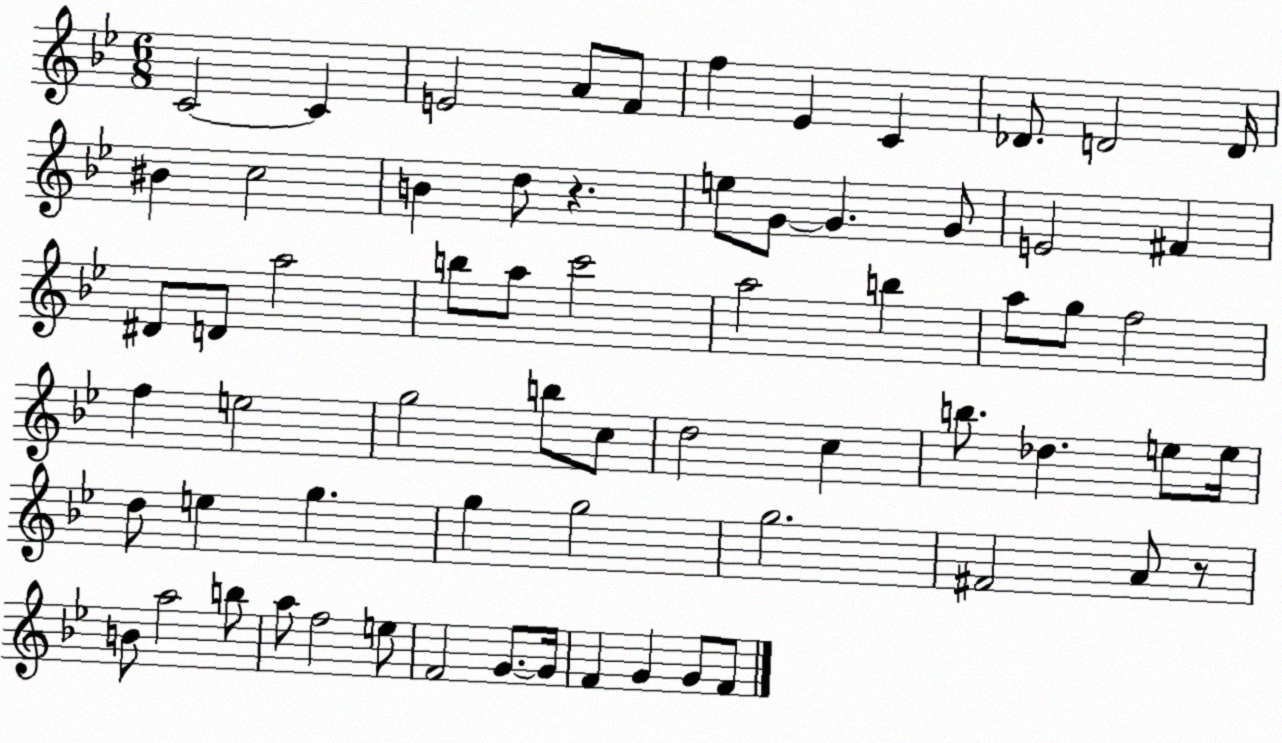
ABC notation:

X:1
T:
M:6/8
L:1/8
K:Bb
C4- C2 | =E4 A F | f2 E2 C2 | _D3/2 =D4 =D/2 |
^B2 c4 | =B2 d z3 | =e G- G3 G | =E4 ^F2 |
^D =D a4 | =b a c'4 | a4 =b2 | a g f4 |
f2 =e4 | g4 =b c | d4 c2 | =b3/2 _d3 =e =e/2 |
d =e2 g3 | g2 g4 | g6 | ^F4 A z |
=B a4 =b | a f4 =e | F4 G3/2- G/2 | F2 G2 G F |]